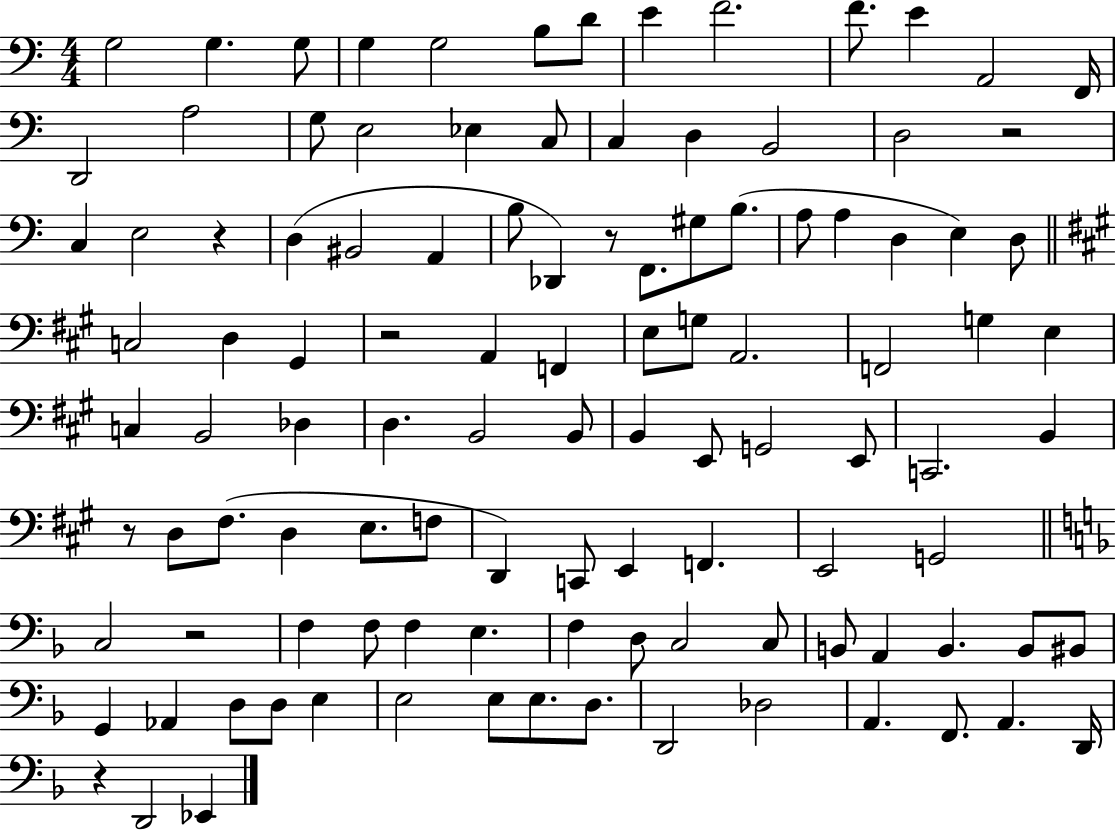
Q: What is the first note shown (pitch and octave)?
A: G3